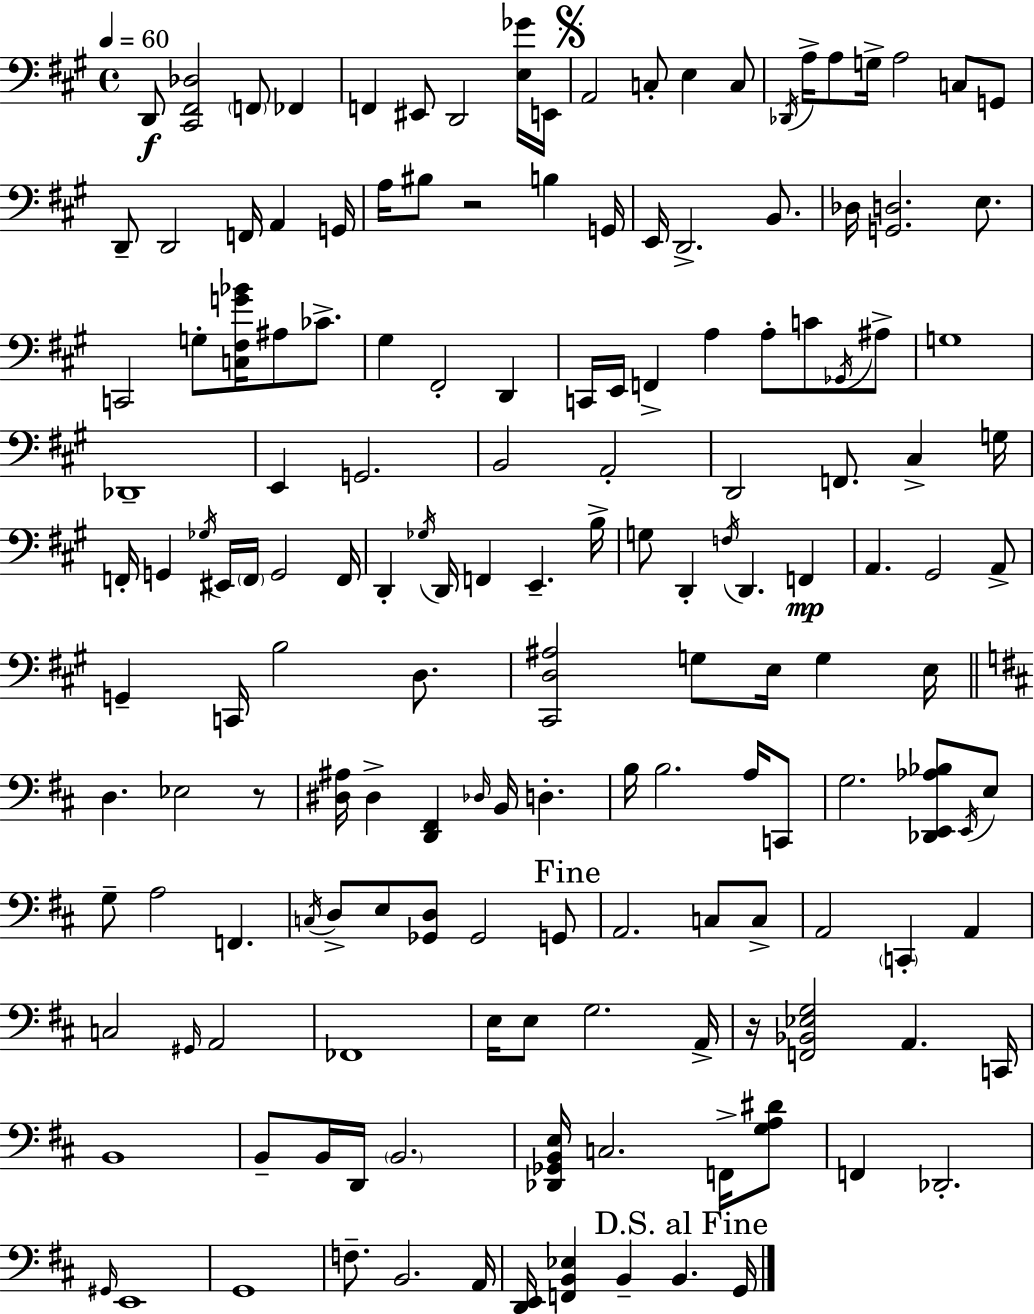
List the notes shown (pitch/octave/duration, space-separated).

D2/e [C#2,F#2,Db3]/h F2/e Fb2/q F2/q E#2/e D2/h [E3,Gb4]/s E2/s A2/h C3/e E3/q C3/e {Db2/s} A3/s A3/e G3/s A3/h C3/e G2/e D2/e D2/h F2/s A2/q G2/s A3/s B#3/e R/h B3/q G2/s E2/s D2/h. B2/e. Db3/s [G2,D3]/h. E3/e. C2/h G3/e [C3,F#3,G4,Bb4]/s A#3/e Cb4/e. G#3/q F#2/h D2/q C2/s E2/s F2/q A3/q A3/e C4/e {Gb2/s} A#3/e G3/w Db2/w E2/q G2/h. B2/h A2/h D2/h F2/e. C#3/q G3/s F2/s G2/q {Gb3/s} E#2/s F2/s G2/h F2/s D2/q {Gb3/s} D2/s F2/q E2/q. B3/s G3/e D2/q {F3/s} D2/q. F2/q A2/q. G#2/h A2/e G2/q C2/s B3/h D3/e. [C#2,D3,A#3]/h G3/e E3/s G3/q E3/s D3/q. Eb3/h R/e [D#3,A#3]/s D#3/q [D2,F#2]/q {Db3/s} B2/s D3/q. B3/s B3/h. A3/s C2/e G3/h. [Db2,E2,Ab3,Bb3]/e {E2/s} E3/e G3/e A3/h F2/q. {C3/s} D3/e E3/e [Gb2,D3]/e Gb2/h G2/e A2/h. C3/e C3/e A2/h C2/q A2/q C3/h {G#2/s} A2/h Fb2/w E3/s E3/e G3/h. A2/s R/s [F2,Bb2,Eb3,G3]/h A2/q. C2/s B2/w B2/e B2/s D2/s B2/h. [Db2,Gb2,B2,E3]/s C3/h. F2/s [G3,A3,D#4]/e F2/q Db2/h. {G#2/s} E2/w G2/w F3/e. B2/h. A2/s [D2,E2]/s [F2,B2,Eb3]/q B2/q B2/q. G2/s